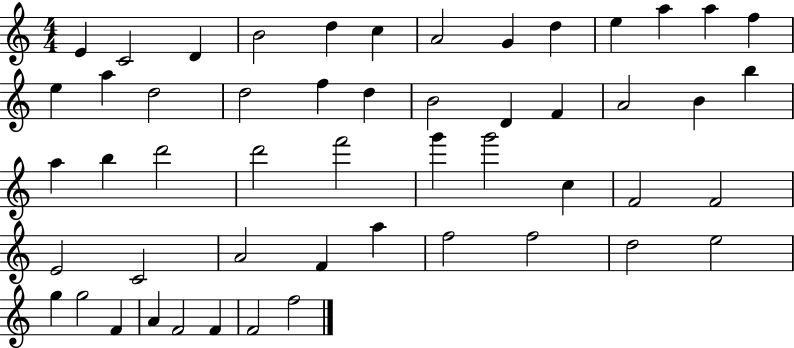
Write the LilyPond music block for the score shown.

{
  \clef treble
  \numericTimeSignature
  \time 4/4
  \key c \major
  e'4 c'2 d'4 | b'2 d''4 c''4 | a'2 g'4 d''4 | e''4 a''4 a''4 f''4 | \break e''4 a''4 d''2 | d''2 f''4 d''4 | b'2 d'4 f'4 | a'2 b'4 b''4 | \break a''4 b''4 d'''2 | d'''2 f'''2 | g'''4 g'''2 c''4 | f'2 f'2 | \break e'2 c'2 | a'2 f'4 a''4 | f''2 f''2 | d''2 e''2 | \break g''4 g''2 f'4 | a'4 f'2 f'4 | f'2 f''2 | \bar "|."
}